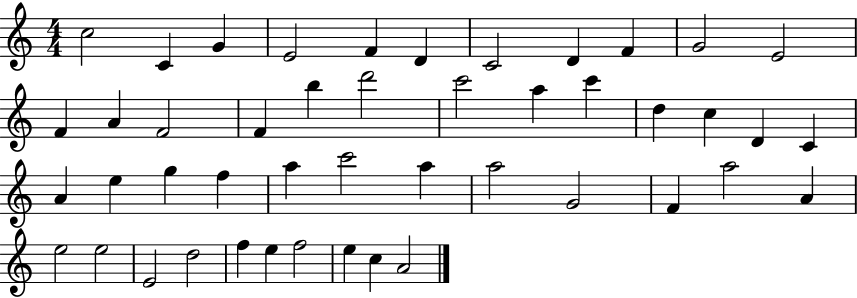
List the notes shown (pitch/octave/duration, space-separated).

C5/h C4/q G4/q E4/h F4/q D4/q C4/h D4/q F4/q G4/h E4/h F4/q A4/q F4/h F4/q B5/q D6/h C6/h A5/q C6/q D5/q C5/q D4/q C4/q A4/q E5/q G5/q F5/q A5/q C6/h A5/q A5/h G4/h F4/q A5/h A4/q E5/h E5/h E4/h D5/h F5/q E5/q F5/h E5/q C5/q A4/h